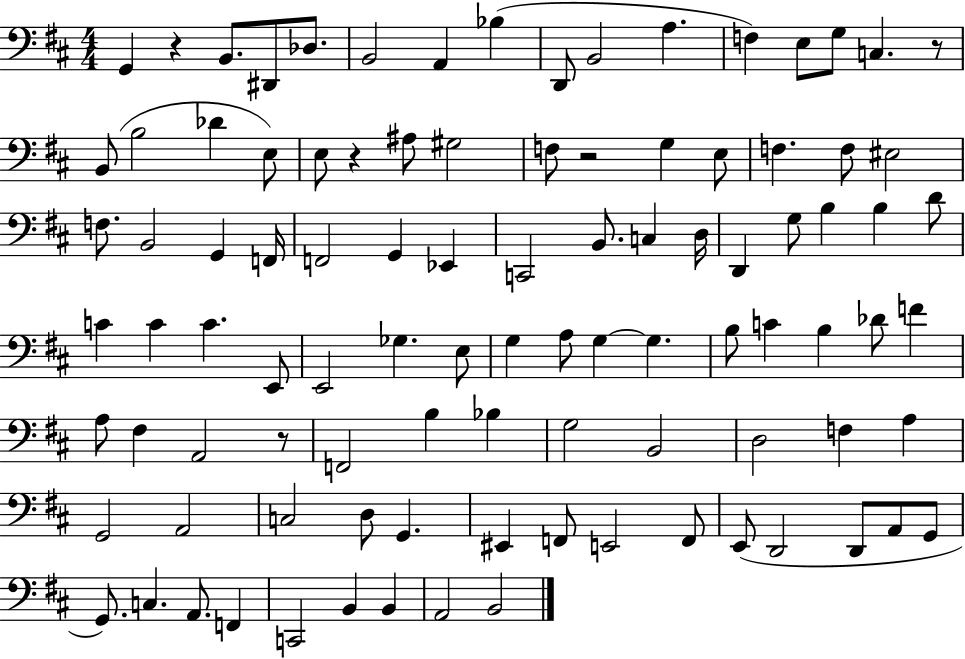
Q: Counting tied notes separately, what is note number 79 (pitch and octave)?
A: F2